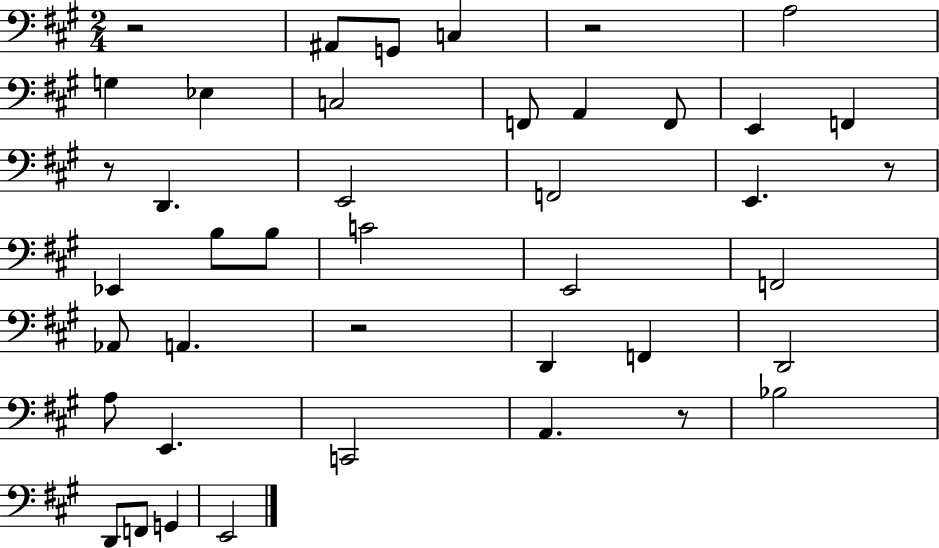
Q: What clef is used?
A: bass